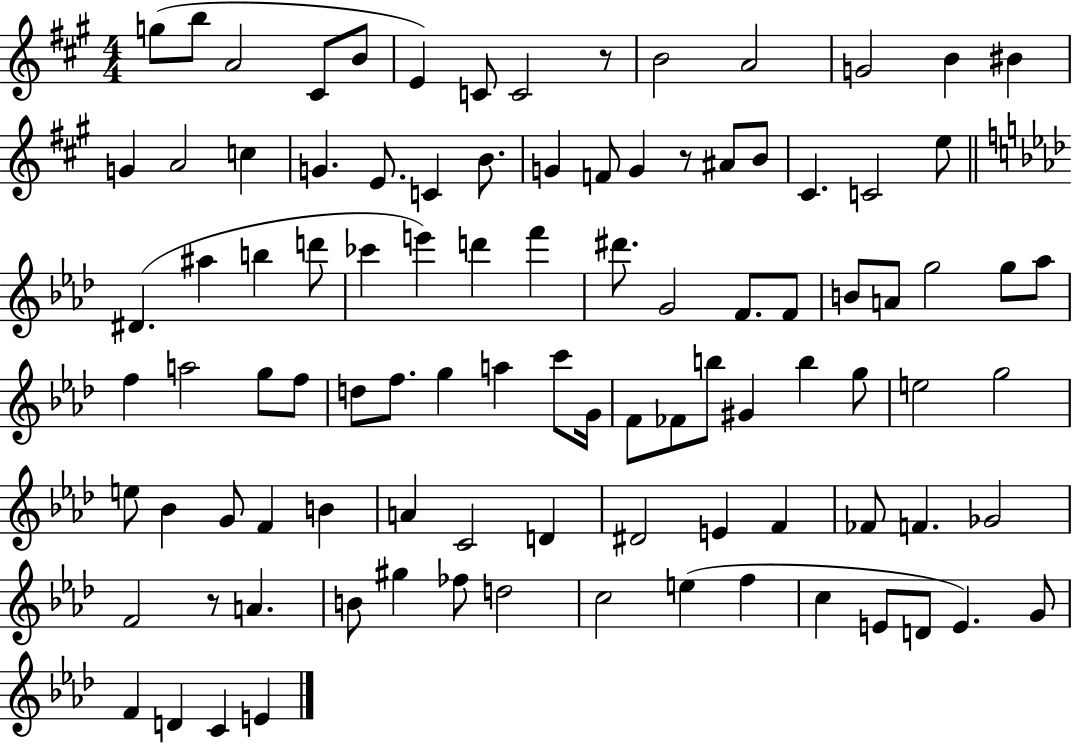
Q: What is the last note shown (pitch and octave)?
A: E4